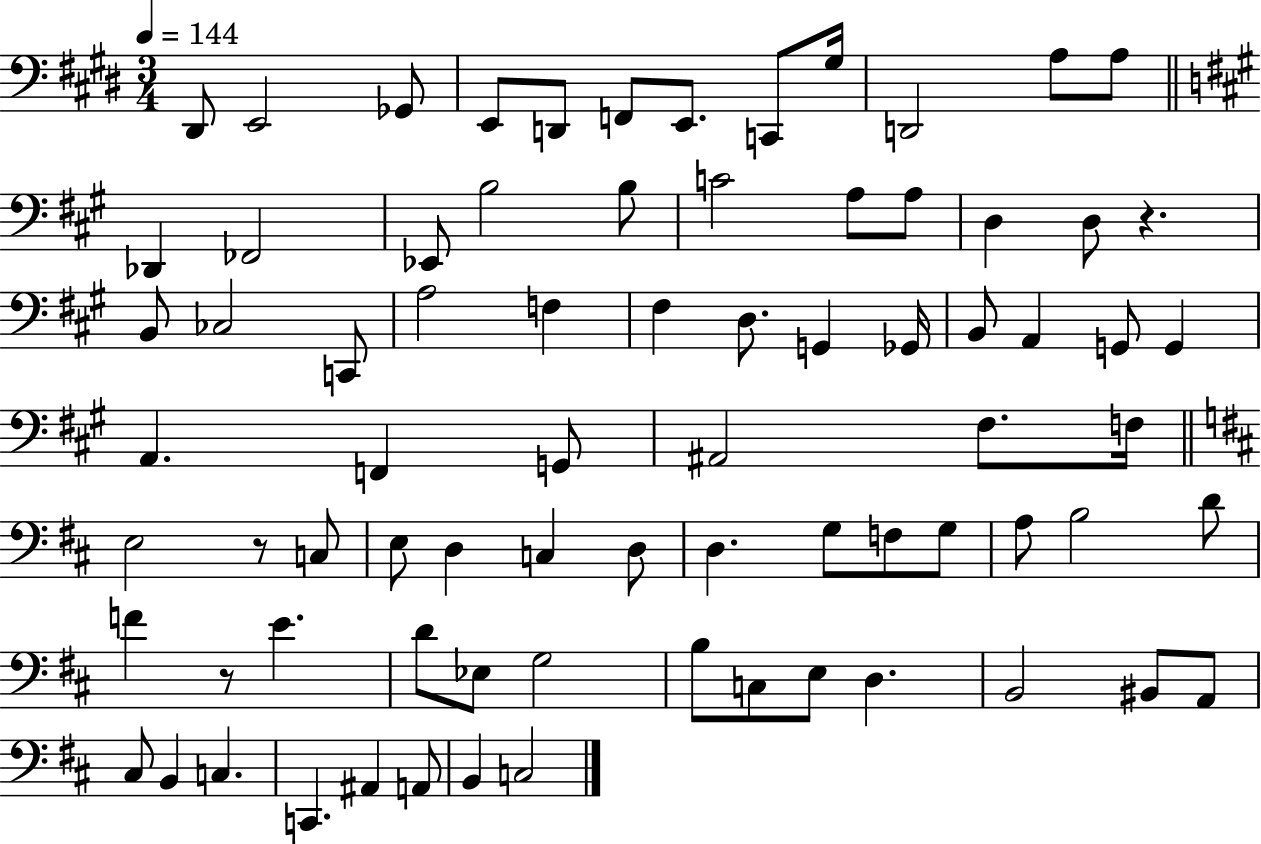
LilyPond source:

{
  \clef bass
  \numericTimeSignature
  \time 3/4
  \key e \major
  \tempo 4 = 144
  dis,8 e,2 ges,8 | e,8 d,8 f,8 e,8. c,8 gis16 | d,2 a8 a8 | \bar "||" \break \key a \major des,4 fes,2 | ees,8 b2 b8 | c'2 a8 a8 | d4 d8 r4. | \break b,8 ces2 c,8 | a2 f4 | fis4 d8. g,4 ges,16 | b,8 a,4 g,8 g,4 | \break a,4. f,4 g,8 | ais,2 fis8. f16 | \bar "||" \break \key b \minor e2 r8 c8 | e8 d4 c4 d8 | d4. g8 f8 g8 | a8 b2 d'8 | \break f'4 r8 e'4. | d'8 ees8 g2 | b8 c8 e8 d4. | b,2 bis,8 a,8 | \break cis8 b,4 c4. | c,4. ais,4 a,8 | b,4 c2 | \bar "|."
}